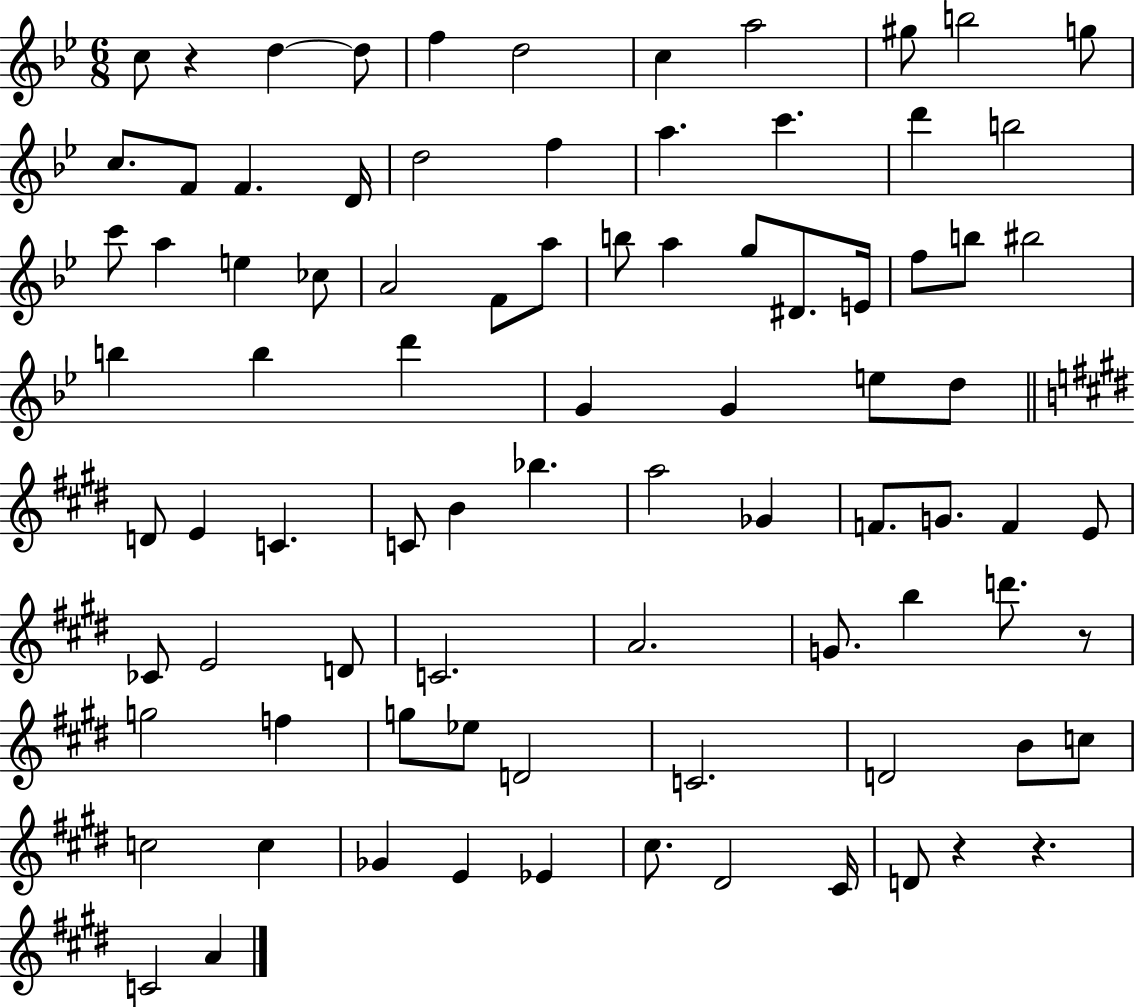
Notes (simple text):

C5/e R/q D5/q D5/e F5/q D5/h C5/q A5/h G#5/e B5/h G5/e C5/e. F4/e F4/q. D4/s D5/h F5/q A5/q. C6/q. D6/q B5/h C6/e A5/q E5/q Cb5/e A4/h F4/e A5/e B5/e A5/q G5/e D#4/e. E4/s F5/e B5/e B#5/h B5/q B5/q D6/q G4/q G4/q E5/e D5/e D4/e E4/q C4/q. C4/e B4/q Bb5/q. A5/h Gb4/q F4/e. G4/e. F4/q E4/e Cb4/e E4/h D4/e C4/h. A4/h. G4/e. B5/q D6/e. R/e G5/h F5/q G5/e Eb5/e D4/h C4/h. D4/h B4/e C5/e C5/h C5/q Gb4/q E4/q Eb4/q C#5/e. D#4/h C#4/s D4/e R/q R/q. C4/h A4/q